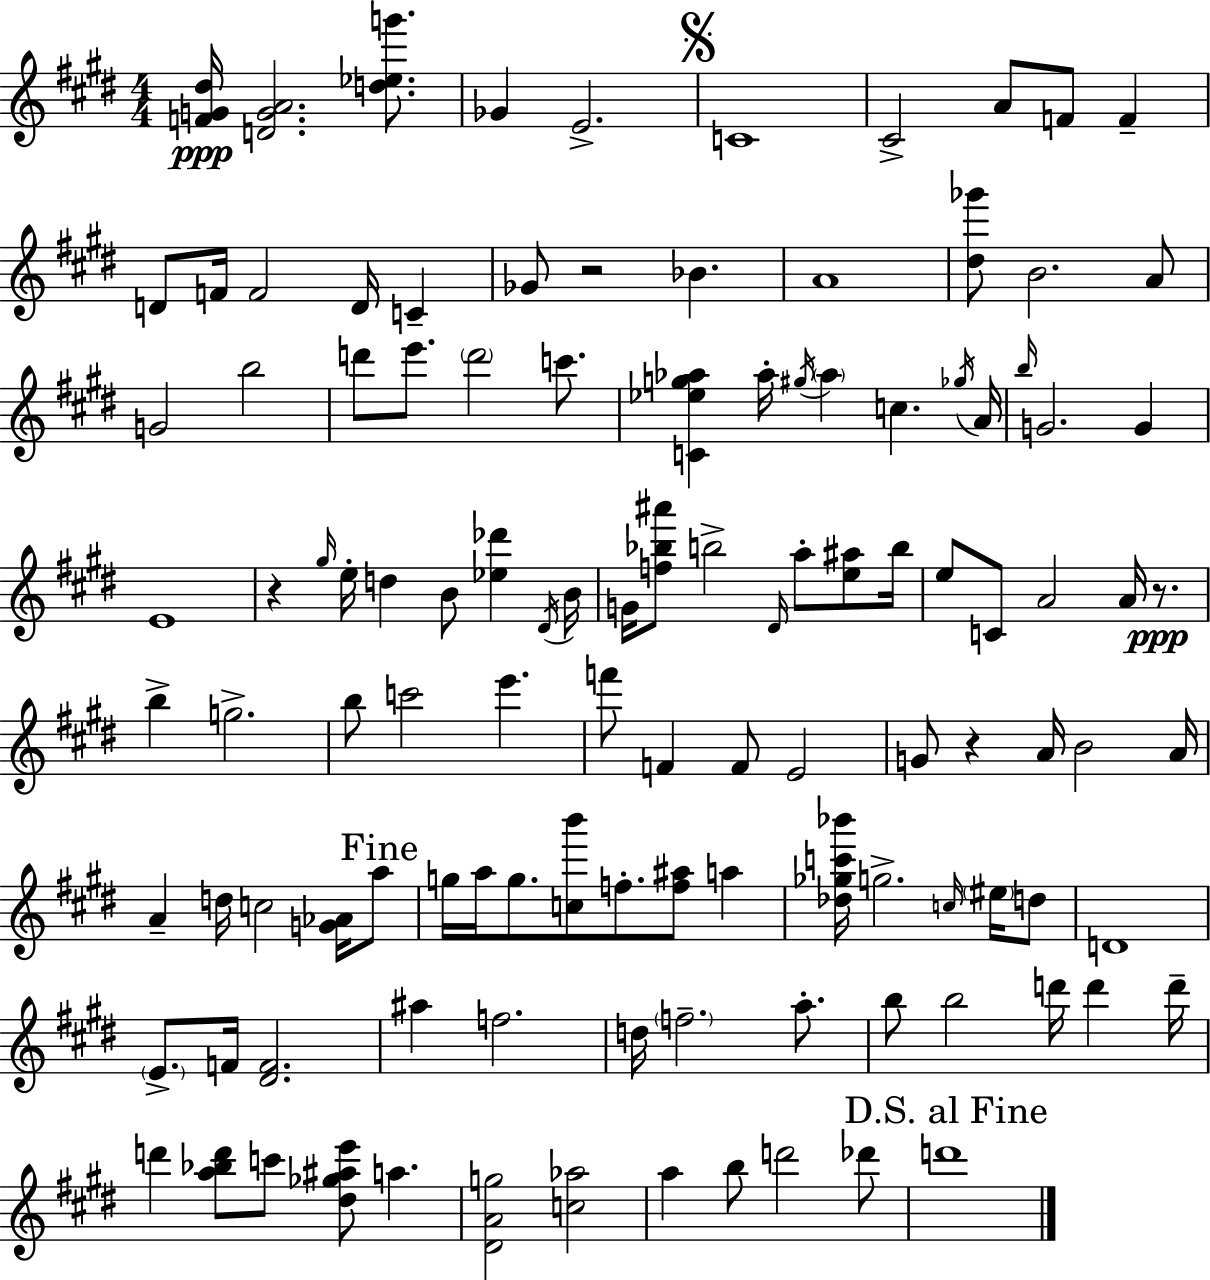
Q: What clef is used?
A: treble